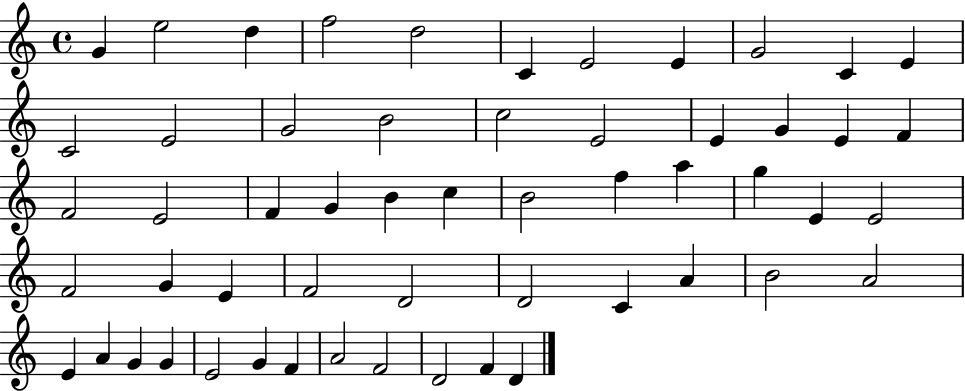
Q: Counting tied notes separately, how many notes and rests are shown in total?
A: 55